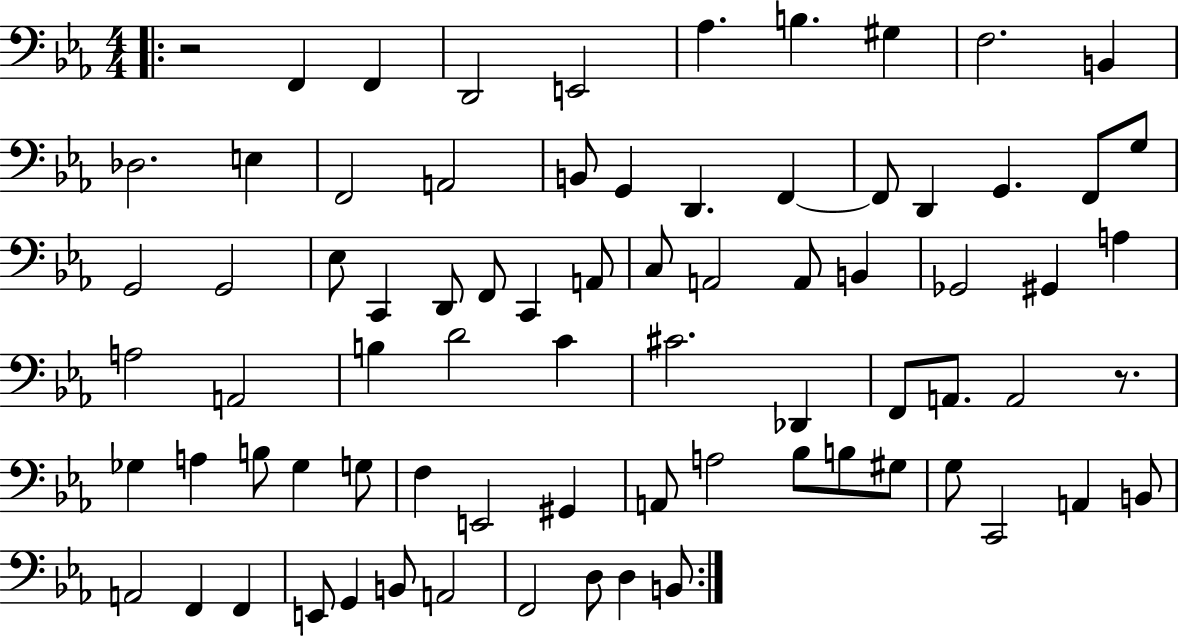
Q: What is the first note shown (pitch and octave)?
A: F2